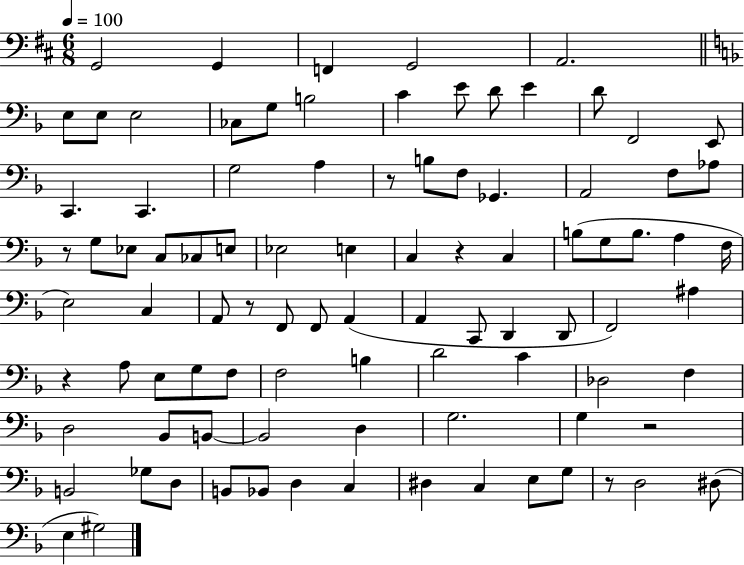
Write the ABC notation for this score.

X:1
T:
M:6/8
L:1/8
Q:1/4=100
K:D clef=bass
G,,4 G,,2 | =F,,2 G,,4 | A,,6 ||
K:F clef=bass
E, E, E,4 | _C, G, =B,4 | C2 E D E2 | D F,,4 E,, |
C,,3 C,,3 | G,4 A,2 | z =B, F, _G,,3 | A,,4 F, _A, |
z G, _E, C, _C, =E, | _E,4 =E,2 | C,2 z2 C,2 | (=B, G, =B,3/2 A,2 F,/2 |
E,4) C,2 | A,, z F,, F,, (A,,2 | A,,2 C,, D,,2 D,, | F,,4) ^A,2 |
z2 A, E, G, F, | F,4 =B,2 | D4 C2 | _D,4 F,2 |
D,4 B,, =B,,- | =B,,4 D,2 | G,6 | G,2 z4 |
=B,,4 _G, D, | =B,, _B,, D,2 C,2 | ^D,2 C,2 E, G, | z D,4 (^D, |
E,2 ^G,4) |]